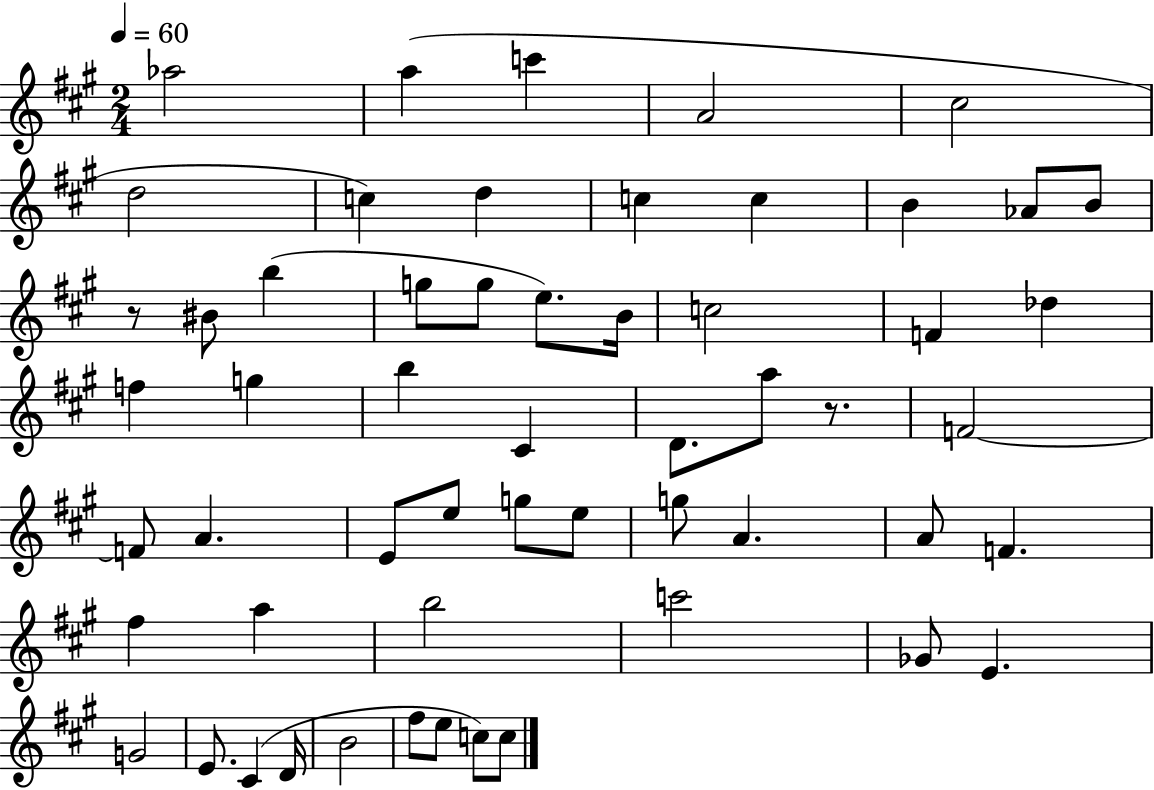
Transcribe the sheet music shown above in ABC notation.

X:1
T:
M:2/4
L:1/8
Q:1/4=60
K:A
_a4 | (a2 =c'2 | A4 | c4 |
d4 | =c2) d2 | =c2 =c2 | B2 _A B |
z ^B (=b2 | =g =g e3/2) B/2 | =c4 | =F2 _d2 |
=f2 =g2 | b2 C2 | D3/2 a z3/2 | =F4- |
=F A3 | E e =g e | =g A3 | A =F3 |
f2 a2 | b4 | =c'4 | _G E3 |
=G4 | E3/2 (C2 D/2 | B4 | f e =c) =c |]